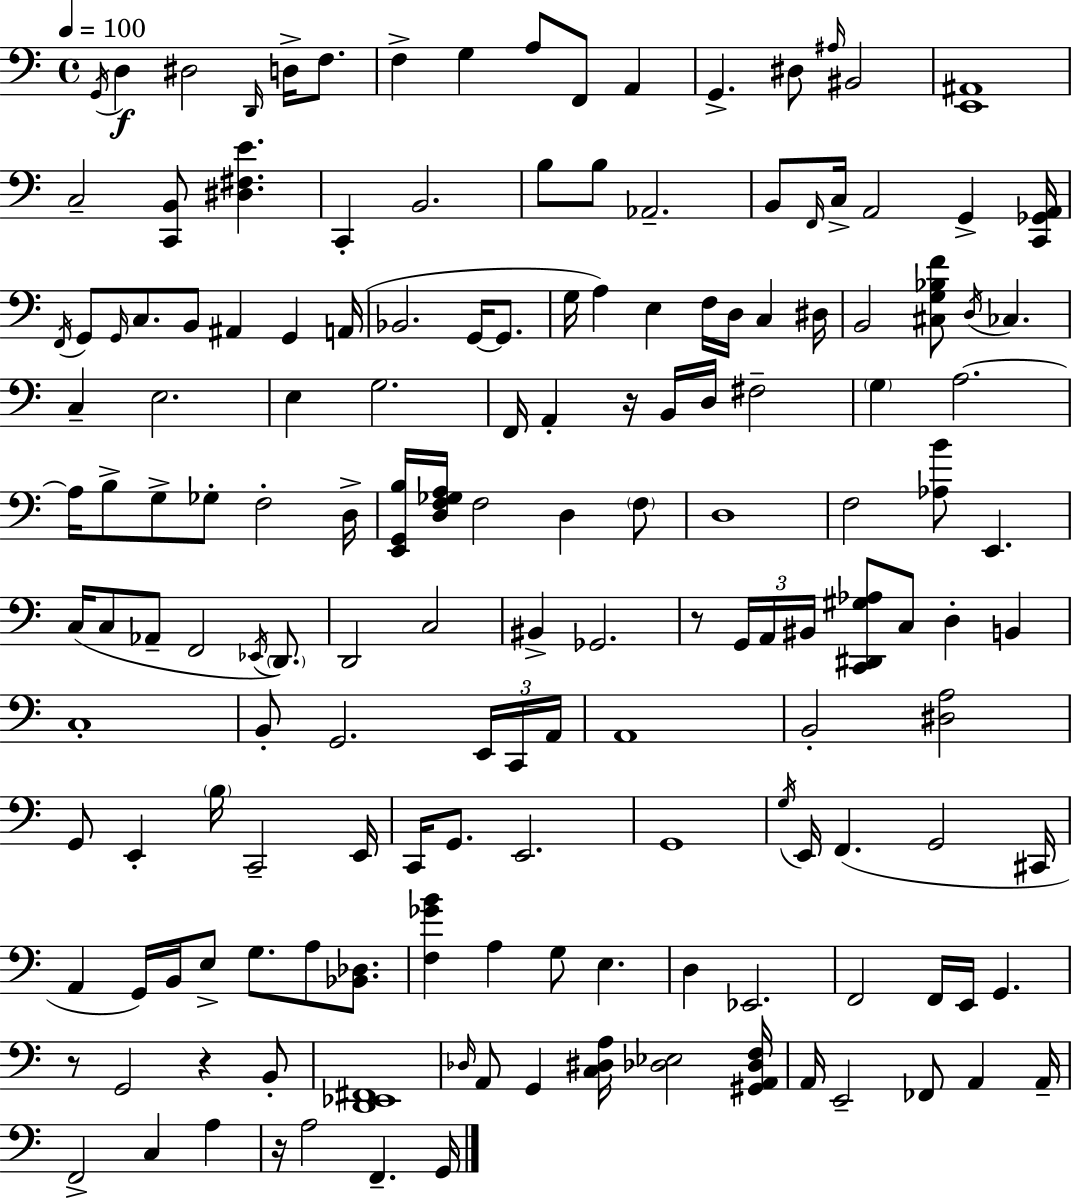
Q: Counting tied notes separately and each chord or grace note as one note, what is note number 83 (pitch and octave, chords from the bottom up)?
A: Eb2